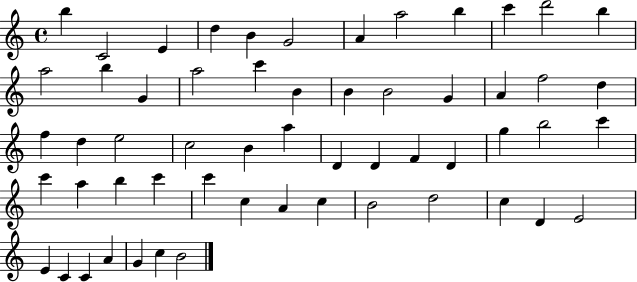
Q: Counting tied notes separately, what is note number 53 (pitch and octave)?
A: C4